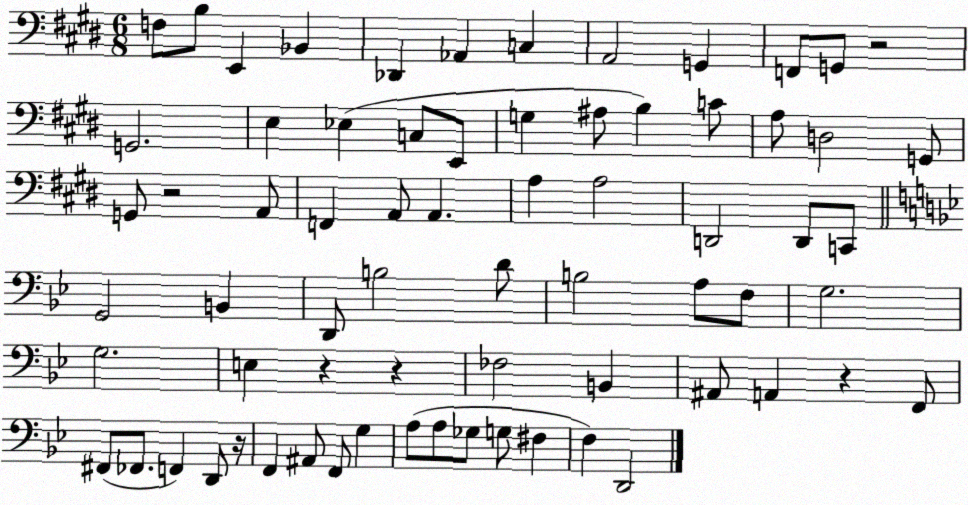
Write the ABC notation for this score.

X:1
T:
M:6/8
L:1/8
K:E clef=bass
=F, B, E,,2 _B,,2 | _D,,2 _A,,2 =C,2 | A,,4 =G,,2 | =F,, =G,, z4 |
=G,,6 | E,2 (_E,2 =C, =E,, | =G,2 ^A, B,2) =C | A, =D,4 =G,, |
=G,, z4 A,, | =F,,2 A,, A,,3 | A,2 A,4 | =D,,4 =D,, =C,, ||
K:Bb clef=bass
G,,4 =B,,2 | D,, =B,4 D | =B,4 A, F, | G,6 |
G,6 | =E,2 z2 z2 | _F,4 =B,,2 | ^A,, =A,,2 z2 F,, |
(^F,, _F,,3/2 =F,,2) D,, z/2 | F,,2 ^A,, F,, G,2 | (A, A, _G, =G, ^F,2 | F,2) D,,4 |]